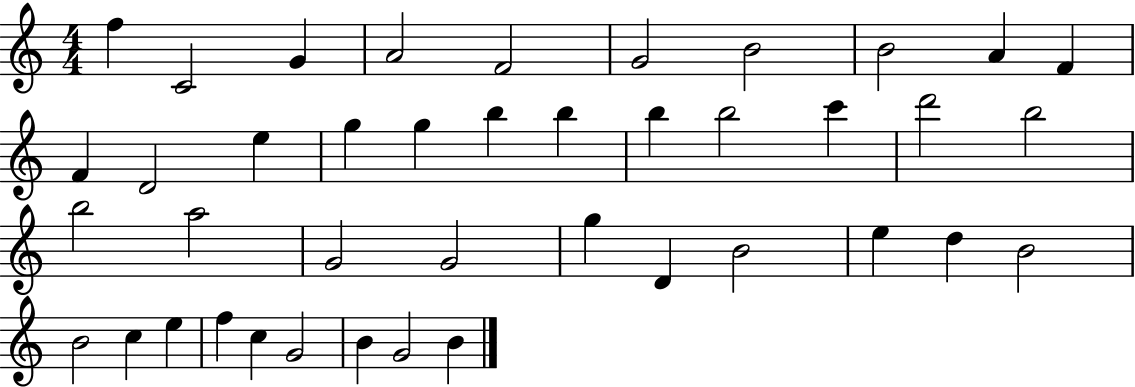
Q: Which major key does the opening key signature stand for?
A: C major